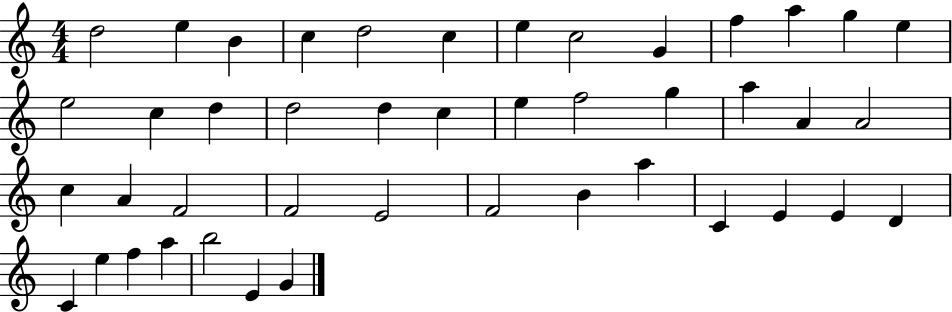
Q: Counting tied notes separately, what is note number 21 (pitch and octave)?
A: F5